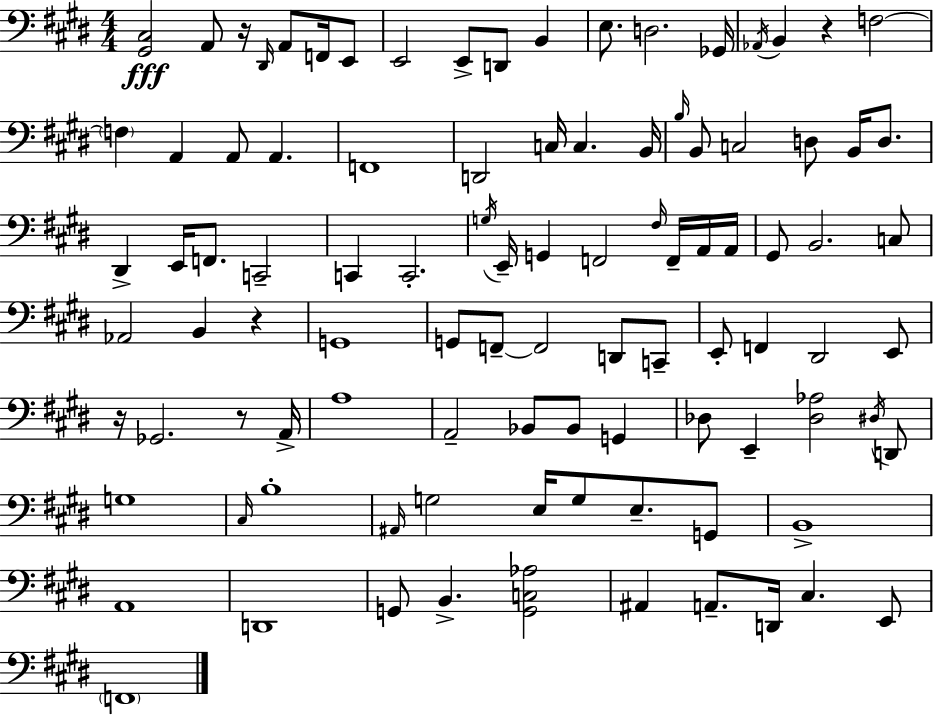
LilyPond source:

{
  \clef bass
  \numericTimeSignature
  \time 4/4
  \key e \major
  <gis, cis>2\fff a,8 r16 \grace { dis,16 } a,8 f,16 e,8 | e,2 e,8-> d,8 b,4 | e8. d2. ges,16 | \acciaccatura { aes,16 } b,4 r4 f2~ | \break \parenthesize f4 a,4 a,8 a,4. | f,1 | d,2 c16 c4. b,16 | \grace { b16 } b,8 c2 d8 b,16 d8. | \break dis,4-> e,16 f,8. c,2-- | c,4 c,2.-. | \acciaccatura { g16 } e,16-- g,4 f,2 \grace { fis16 } f,16-- a,16 a,16 | gis,8 b,2. c8 | \break aes,2 b,4 r4 | g,1 | g,8 f,8--~ f,2 d,8 c,8-- | e,8-. f,4 dis,2 e,8 | \break r16 ges,2. r8 a,16-> | a1 | a,2-- bes,8 bes,8 g,4 | des8 e,4-- <des aes>2 \acciaccatura { dis16 } d,8 | \break g1 | \grace { cis16 } b1-. | \grace { ais,16 } g2 e16 g8 e8.-- g,8 | b,1-> | \break a,1 | d,1 | g,8 b,4.-> <g, c aes>2 | ais,4 a,8.-- d,16 cis4. e,8 | \break \parenthesize f,1 | \bar "|."
}